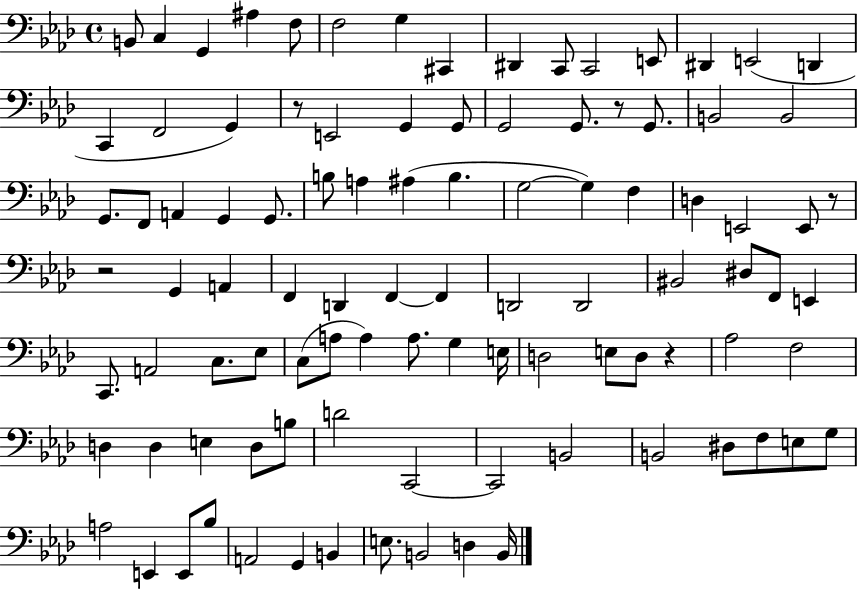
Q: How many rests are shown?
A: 5